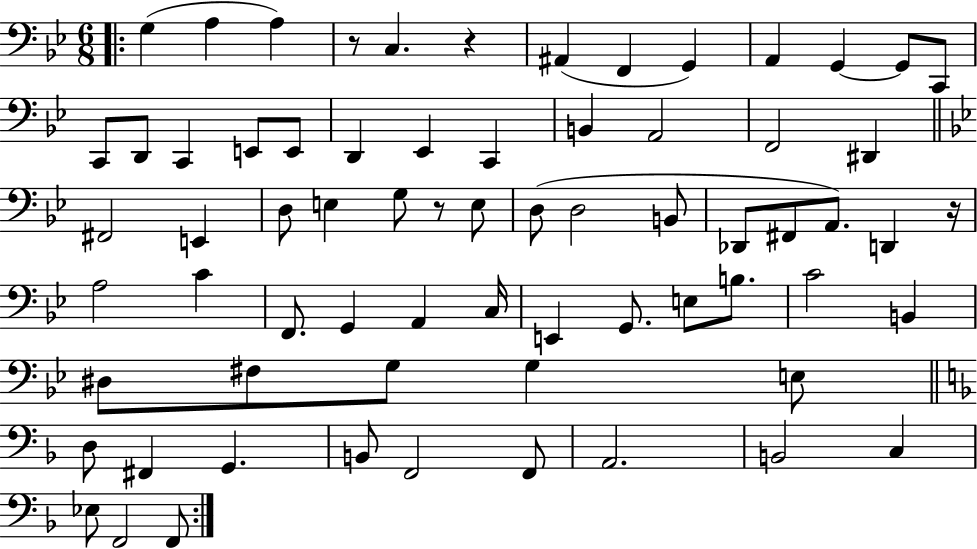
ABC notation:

X:1
T:
M:6/8
L:1/8
K:Bb clef=bass
|: (G,2 A,2 A,2) | z C,3 z2 | (^A,,2 F,,2 G,,2) | A,,2 G,,2- G,, C,, |
C,, D,, C,,2 =E,, =E,, | D,,2 E,,2 C,,2 | =B,,2 A,,4 | F,,4 ^D,,2 ||
K:Bb clef=bass
^F,,4 =E,,2 | D, =E,2 G, z =E, | (D, D,4 =B,, | _D,, ^F,, A,,3/2) =D,,2 z/2 |
A,4 C2 | F,,3/2 G,,2 A,,2 C,/2 | =E,,2 G,,3/2 =E, =B,3/2 | C4 =B,,2 |
^D, ^F, G, G,2 =E, ||
K:F clef=bass
D, ^F,,2 G,,3 | =B,, F,,4 F,, | A,,6 | =B,,4 C,2 |
_E, F,,4 F,, :|